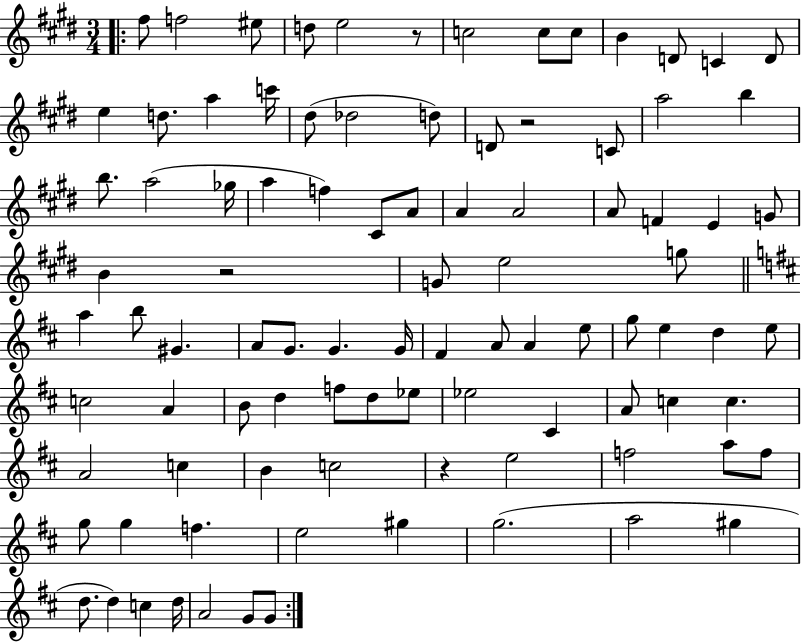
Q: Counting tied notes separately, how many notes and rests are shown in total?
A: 94